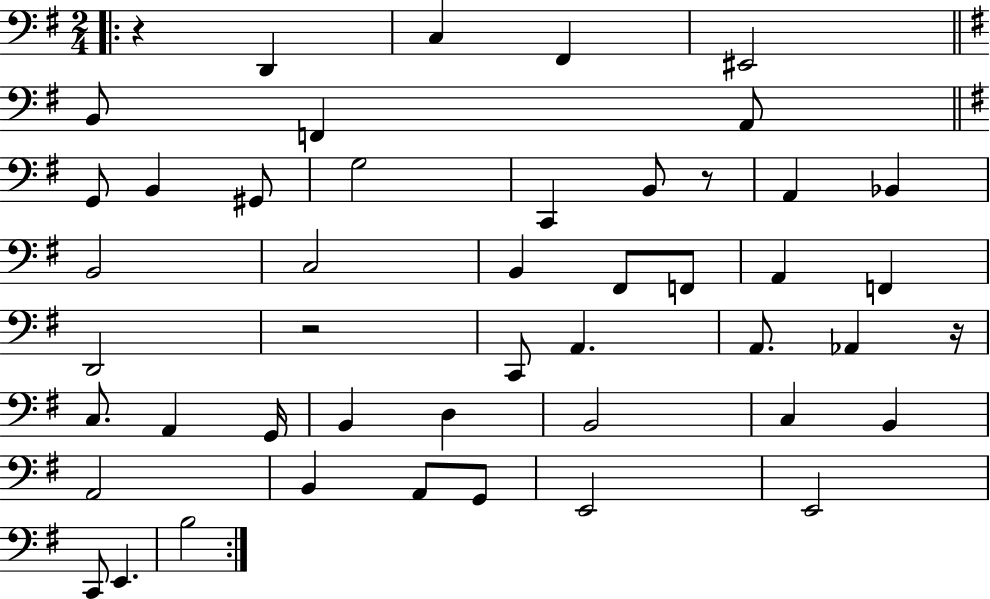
{
  \clef bass
  \numericTimeSignature
  \time 2/4
  \key g \major
  \repeat volta 2 { \bar ".|:" r4 d,4 | c4 fis,4 | eis,2 | \bar "||" \break \key g \major b,8 f,4 a,8 | \bar "||" \break \key g \major g,8 b,4 gis,8 | g2 | c,4 b,8 r8 | a,4 bes,4 | \break b,2 | c2 | b,4 fis,8 f,8 | a,4 f,4 | \break d,2 | r2 | c,8 a,4. | a,8. aes,4 r16 | \break c8. a,4 g,16 | b,4 d4 | b,2 | c4 b,4 | \break a,2 | b,4 a,8 g,8 | e,2 | e,2 | \break c,8 e,4. | b2 | }
}